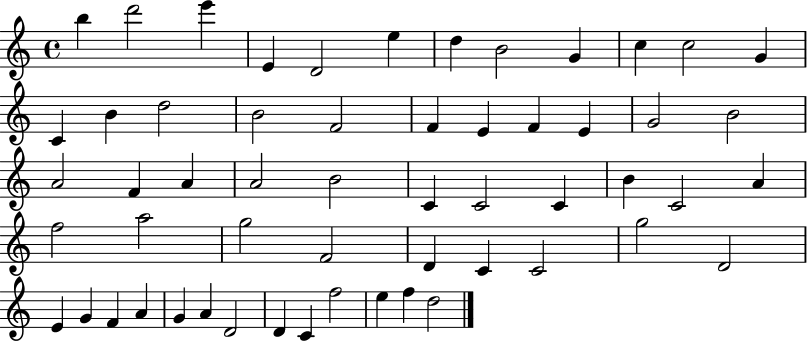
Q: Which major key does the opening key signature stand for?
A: C major